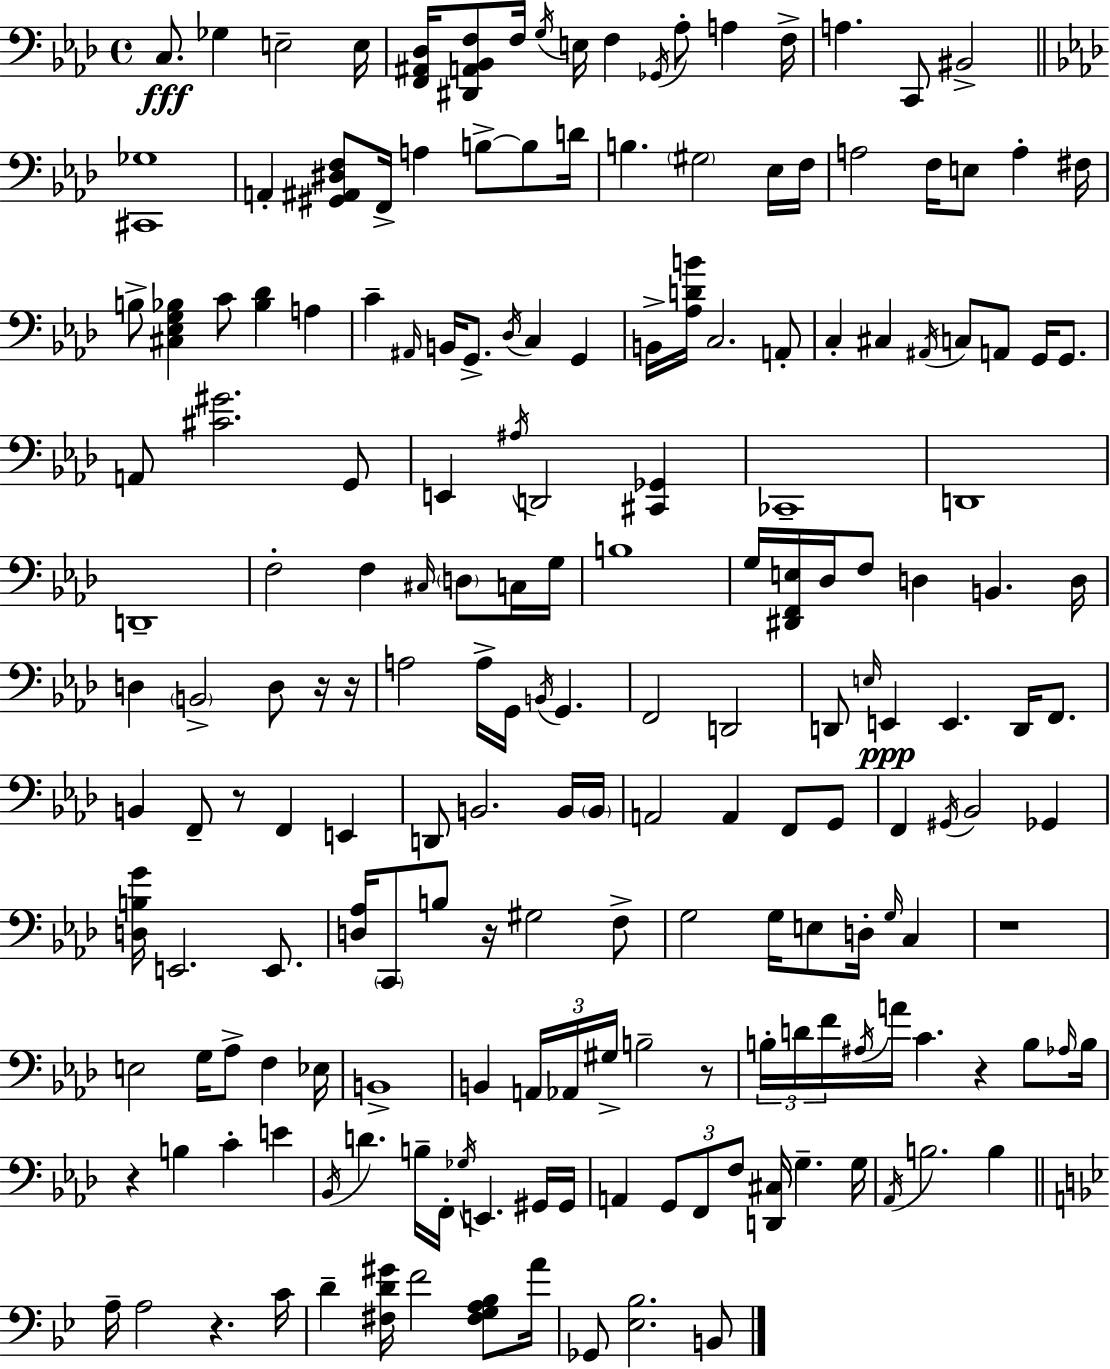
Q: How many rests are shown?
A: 9